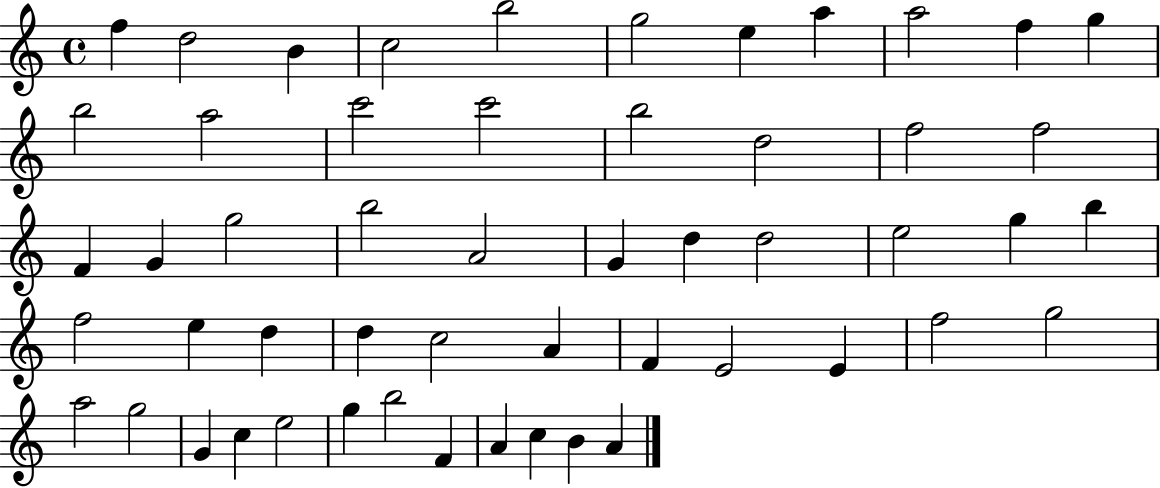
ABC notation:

X:1
T:
M:C
L:1/8
K:C
f2 d4 B2 | c4 b4 | g4 e2 a2 | a4 f2 g2 |
b4 a4 | c'4 c'4 | b4 d4 | f4 f4 |
F2 G2 g4 | b4 A4 | G2 d2 d4 | e4 g2 b2 |
f4 e2 d2 | d2 c4 A2 | F2 E4 E2 | f4 g4 |
a4 g4 | G2 c2 e4 | g2 b4 F2 | A2 c2 B2 A2 |]